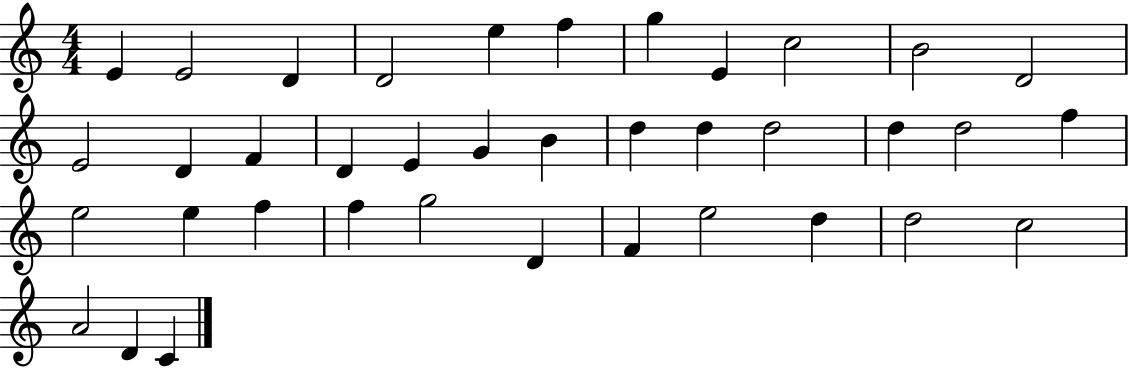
{
  \clef treble
  \numericTimeSignature
  \time 4/4
  \key c \major
  e'4 e'2 d'4 | d'2 e''4 f''4 | g''4 e'4 c''2 | b'2 d'2 | \break e'2 d'4 f'4 | d'4 e'4 g'4 b'4 | d''4 d''4 d''2 | d''4 d''2 f''4 | \break e''2 e''4 f''4 | f''4 g''2 d'4 | f'4 e''2 d''4 | d''2 c''2 | \break a'2 d'4 c'4 | \bar "|."
}